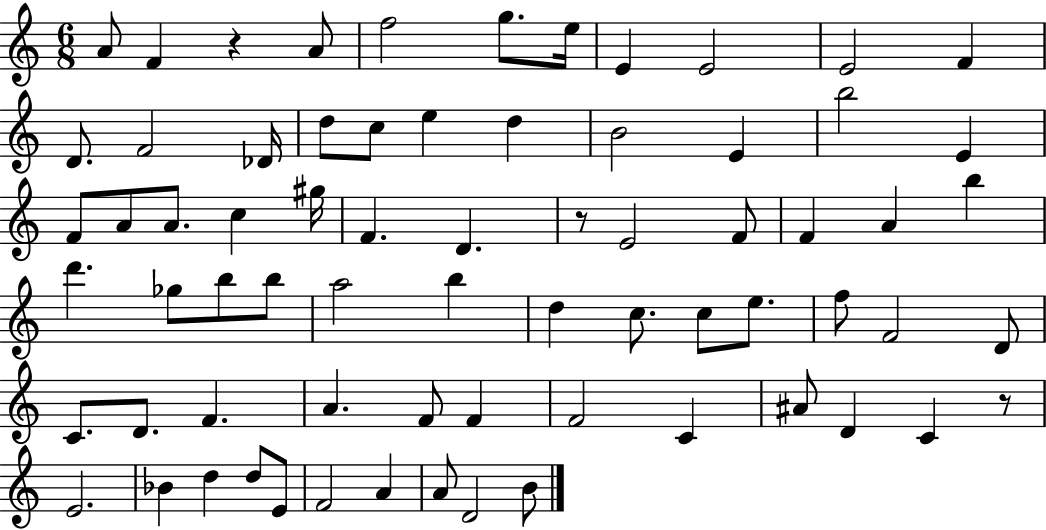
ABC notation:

X:1
T:
M:6/8
L:1/8
K:C
A F2 z2 A | f4 g3/2 e/2 | E2 E4 | E4 F2 |
D3/2 F4 _D/2 | d c e2 d2 | B4 E2 | b4 E2 |
F A A3/2 c2 ^g/2 | F3 D3 | z E4 F | F2 A2 b2 |
d'3 _g b b | a4 b2 | d2 c3/2 c e3/2 | f F4 D |
C3/2 D3/2 F3 | A3 F F2 | F4 C2 | ^A D2 C2 z |
E6 | _B2 d2 d E | F4 A2 | A D4 B |]